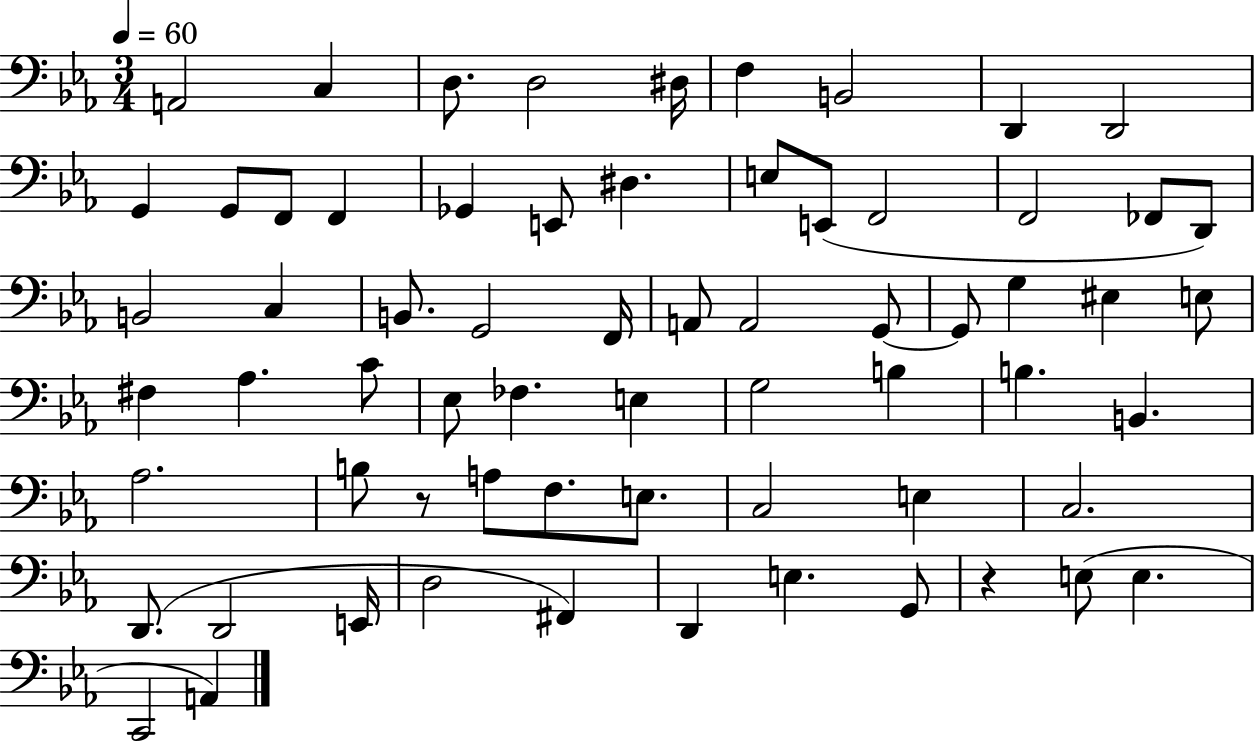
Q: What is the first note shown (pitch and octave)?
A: A2